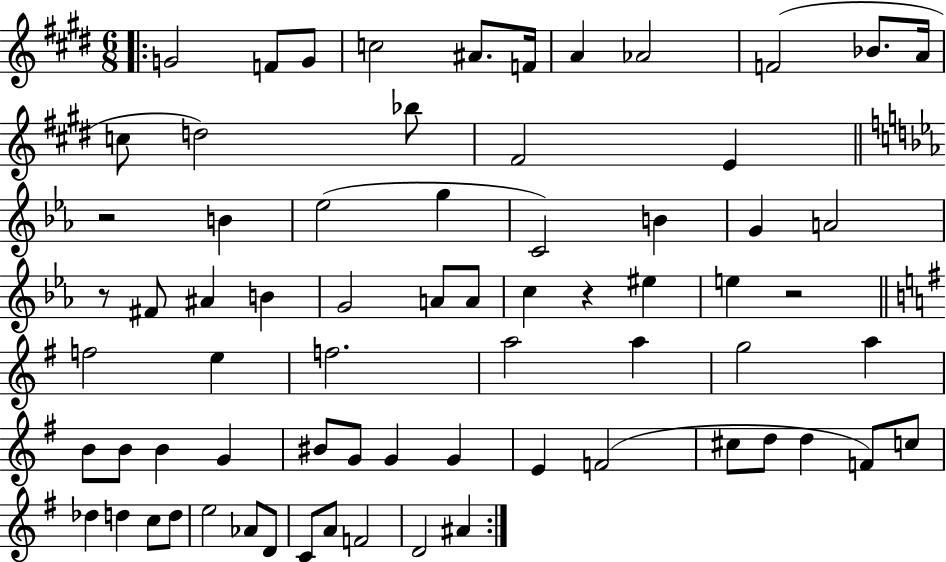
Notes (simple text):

G4/h F4/e G4/e C5/h A#4/e. F4/s A4/q Ab4/h F4/h Bb4/e. A4/s C5/e D5/h Bb5/e F#4/h E4/q R/h B4/q Eb5/h G5/q C4/h B4/q G4/q A4/h R/e F#4/e A#4/q B4/q G4/h A4/e A4/e C5/q R/q E#5/q E5/q R/h F5/h E5/q F5/h. A5/h A5/q G5/h A5/q B4/e B4/e B4/q G4/q B#4/e G4/e G4/q G4/q E4/q F4/h C#5/e D5/e D5/q F4/e C5/e Db5/q D5/q C5/e D5/e E5/h Ab4/e D4/e C4/e A4/e F4/h D4/h A#4/q